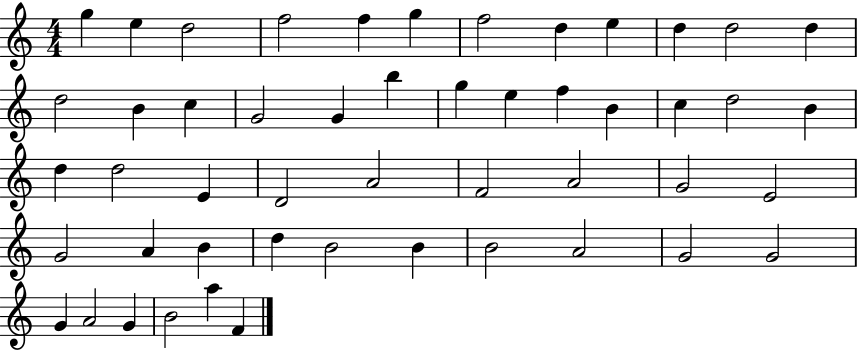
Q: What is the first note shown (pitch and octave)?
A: G5